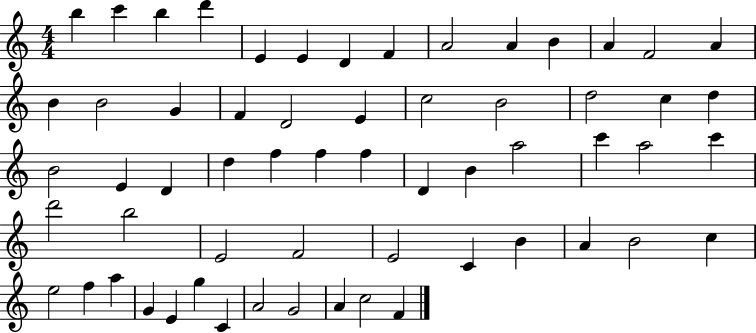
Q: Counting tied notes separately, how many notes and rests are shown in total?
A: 60